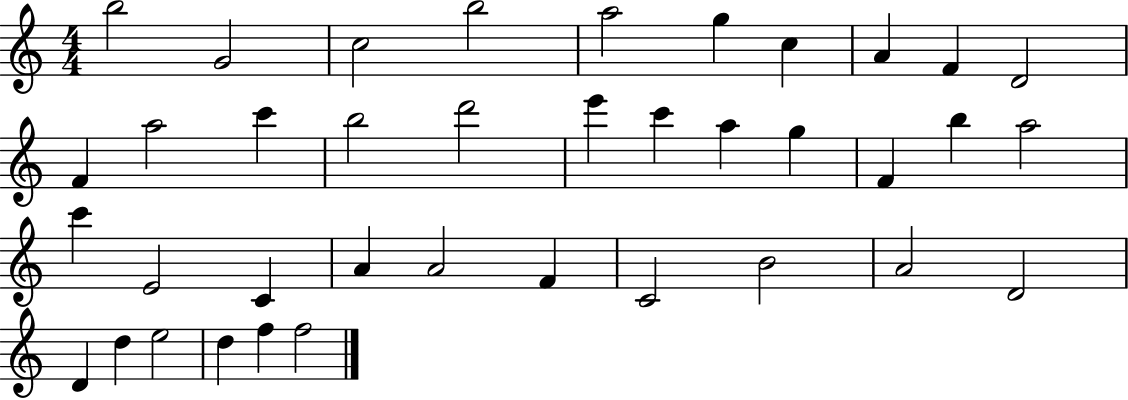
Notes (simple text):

B5/h G4/h C5/h B5/h A5/h G5/q C5/q A4/q F4/q D4/h F4/q A5/h C6/q B5/h D6/h E6/q C6/q A5/q G5/q F4/q B5/q A5/h C6/q E4/h C4/q A4/q A4/h F4/q C4/h B4/h A4/h D4/h D4/q D5/q E5/h D5/q F5/q F5/h